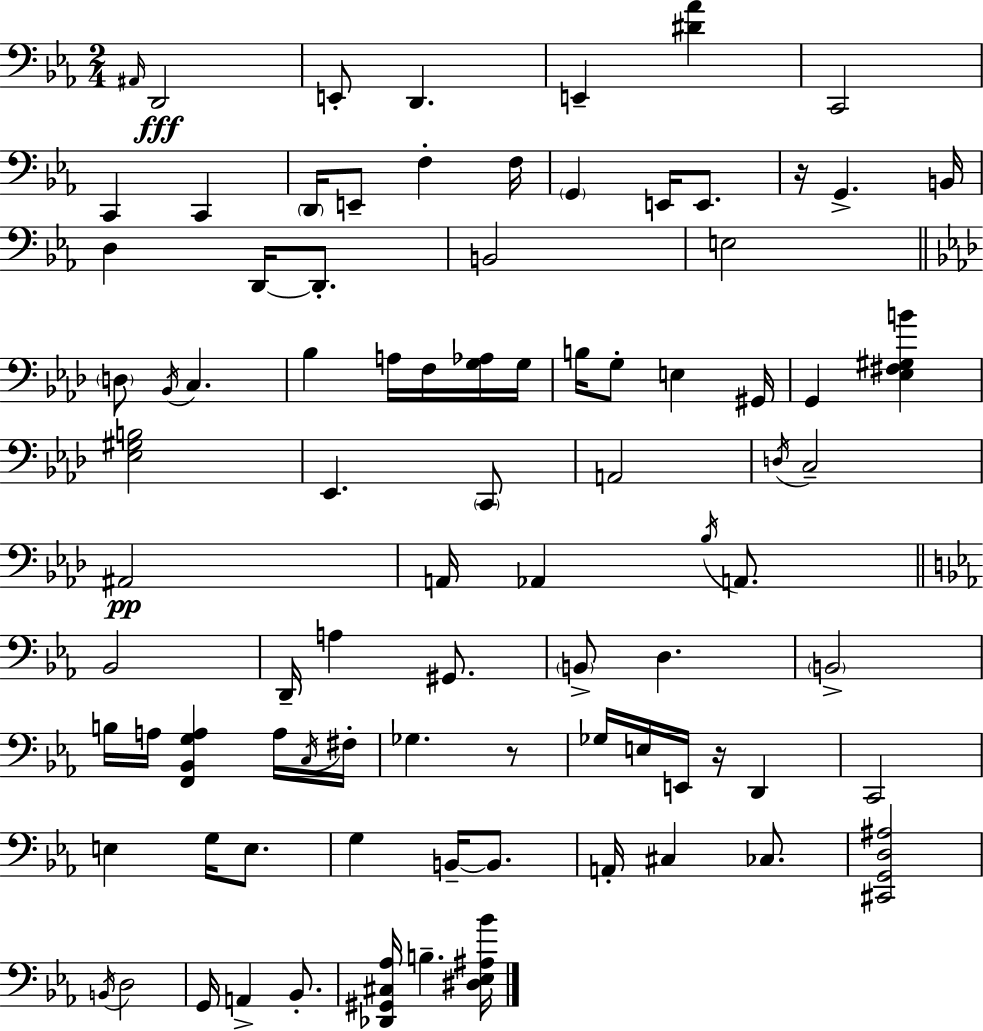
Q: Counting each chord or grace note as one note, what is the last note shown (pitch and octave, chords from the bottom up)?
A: [D#3,Eb3,A#3,Bb4]